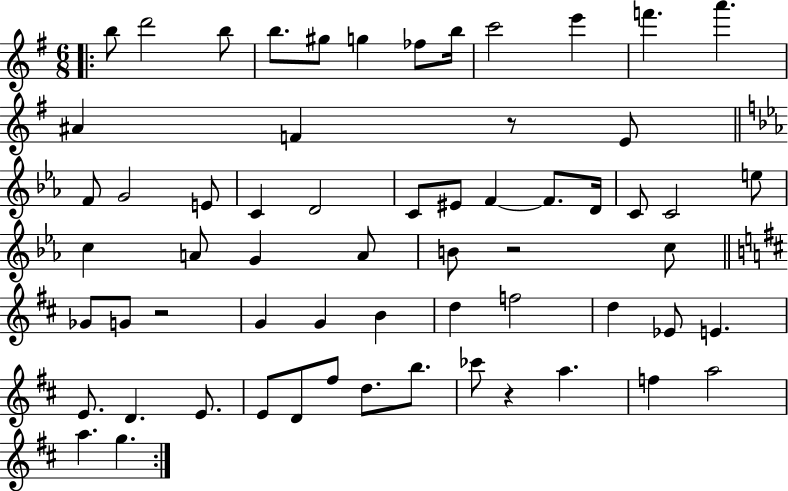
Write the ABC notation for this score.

X:1
T:
M:6/8
L:1/8
K:G
|: b d'4 b | b3/2 ^g =g2 _f b/2 | c'4 e'2 | =f'3 a'3 |
^A2 =F2 z E ||
K:Eb
F G4 =E | C2 D4 | C ^E F2- F3/2 D/2 | C C4 =e |
c2 =A G2 =A | =B z4 c ||
K:D
_G =G z4 | G2 G2 B2 | d2 =f4 | d2 _E =E3 |
E3/2 D3 E3/2 | E D f d3/2 b3/2 | _c' z2 a3 | =f2 a4 |
a3 g3 :|